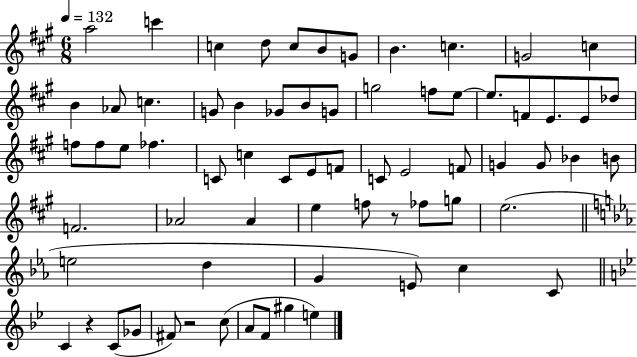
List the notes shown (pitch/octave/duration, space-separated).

A5/h C6/q C5/q D5/e C5/e B4/e G4/e B4/q. C5/q. G4/h C5/q B4/q Ab4/e C5/q. G4/e B4/q Gb4/e B4/e G4/e G5/h F5/e E5/e E5/e. F4/e E4/e. E4/e Db5/e F5/e F5/e E5/e Fb5/q. C4/e C5/q C4/e E4/e F4/e C4/e E4/h F4/e G4/q G4/e Bb4/q B4/e F4/h. Ab4/h Ab4/q E5/q F5/e R/e Fb5/e G5/e E5/h. E5/h D5/q G4/q E4/e C5/q C4/e C4/q R/q C4/e Gb4/e F#4/e R/h C5/e A4/e F4/e G#5/q E5/q